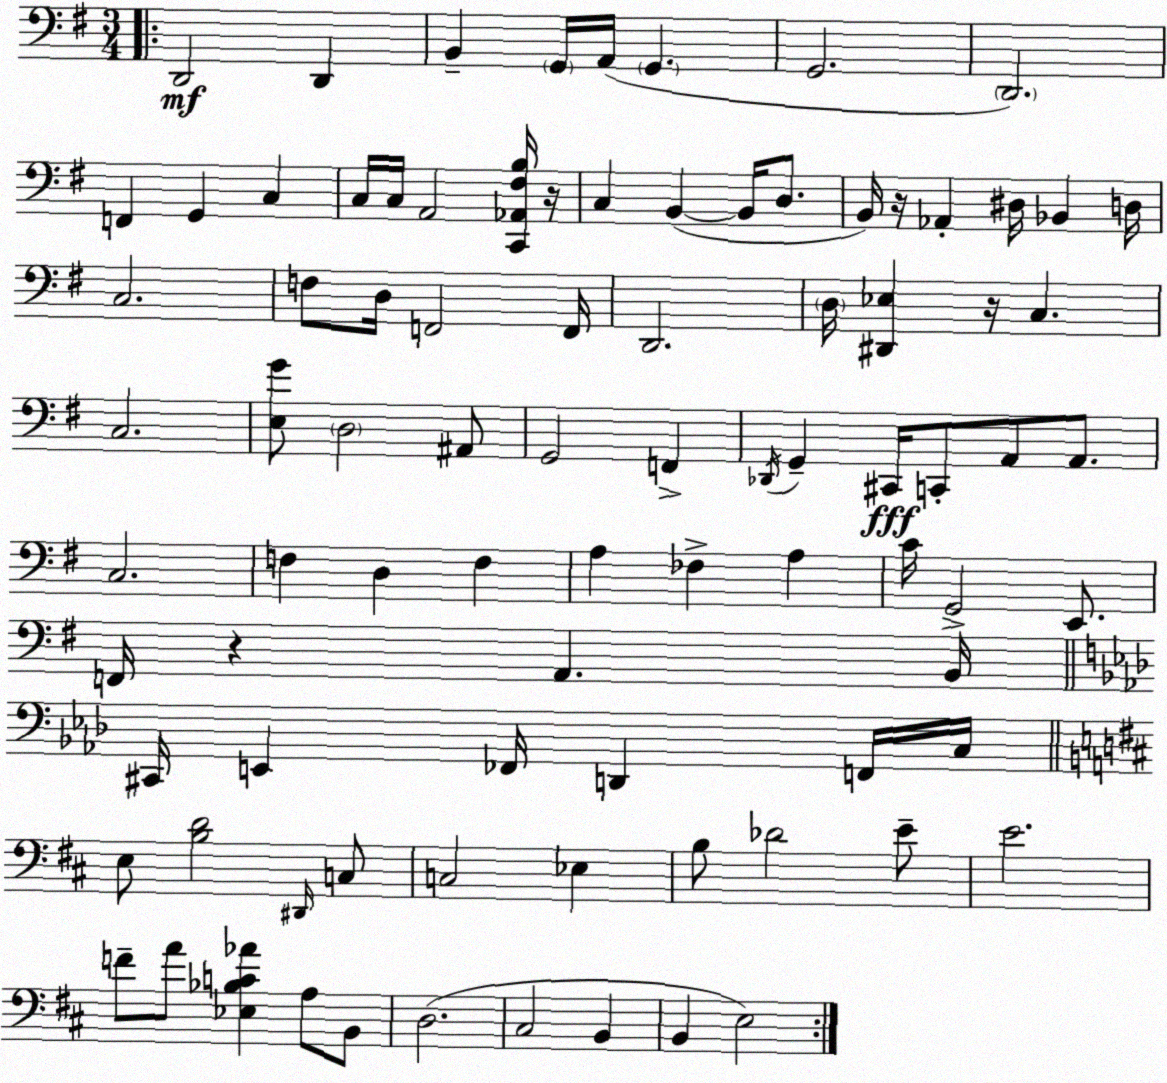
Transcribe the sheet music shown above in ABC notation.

X:1
T:
M:3/4
L:1/8
K:G clef=bass
|: !mf!D,,4 D,,2 | !tenuto!B,,2 G,,/2 (A,,/2 G,,3 | G,,6 | D,,6) |
=F,,2 G,,2 C,2 | C,/2 C,/2 A,,4 [C,,_A,,F,B,]/2 z/2 | C,2 (B,,2- B,,/2 D,3/2 | B,,/2) z/2 ._A,,2 ^D,/2 _B,,2 =D,/2 |
C,6 | =F, D,/2 =F,,4 =F,,/2 | D,,6 | D,/2 [^D,,_E,]2 z/2 C,3 |
C,6 | [E,G] D,4 ^A,, | G,,4 !accent!=F,,2 | {/_D,,/2} !tenuto!G,,2 !fff!^C,,/2 .=C,, A,, A,,3/2 |
C,6 | =F,2 D,2 =F,2 | A,2 !accent!_F,2 A,2 | C/2 !accent!G,,4 E,,3/2 |
=F,,/2 z2 A,,3 B,,/2 ||
K:Ab clef=bass
^C,,/2 =E,,2 _F,,/2 =D,,2 =F,,/2 =C,/2 ||
K:D clef=bass
E, [B,D]4 {^D,,/2} =C, | =C,4 _E,2 | B, _D4 !tenuto!E | E6 |
!tenuto!=F A [_E,_B,=C_A]2 =A, =B,, | (D,6 | C,4 B,,2 | B,,2 E,4) :|